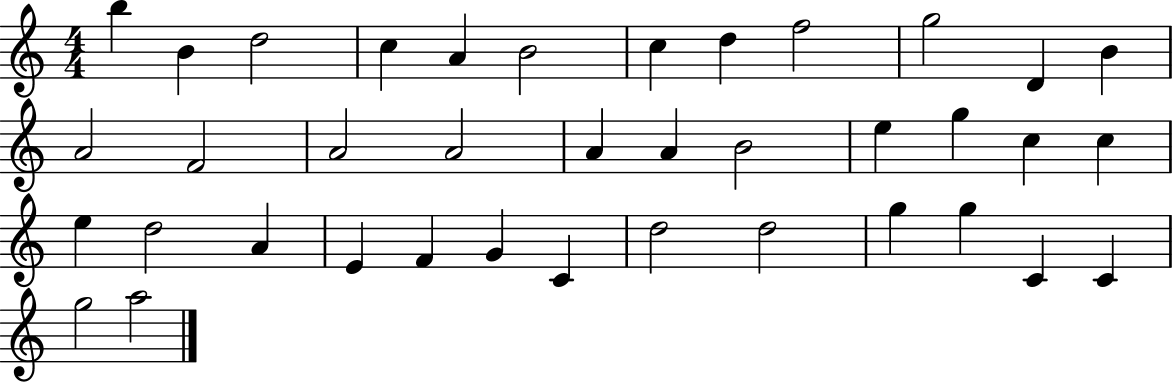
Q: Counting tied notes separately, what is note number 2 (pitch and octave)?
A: B4